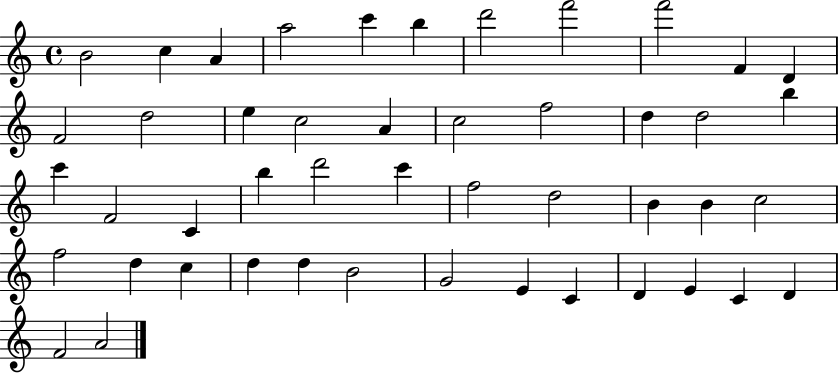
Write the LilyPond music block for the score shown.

{
  \clef treble
  \time 4/4
  \defaultTimeSignature
  \key c \major
  b'2 c''4 a'4 | a''2 c'''4 b''4 | d'''2 f'''2 | f'''2 f'4 d'4 | \break f'2 d''2 | e''4 c''2 a'4 | c''2 f''2 | d''4 d''2 b''4 | \break c'''4 f'2 c'4 | b''4 d'''2 c'''4 | f''2 d''2 | b'4 b'4 c''2 | \break f''2 d''4 c''4 | d''4 d''4 b'2 | g'2 e'4 c'4 | d'4 e'4 c'4 d'4 | \break f'2 a'2 | \bar "|."
}